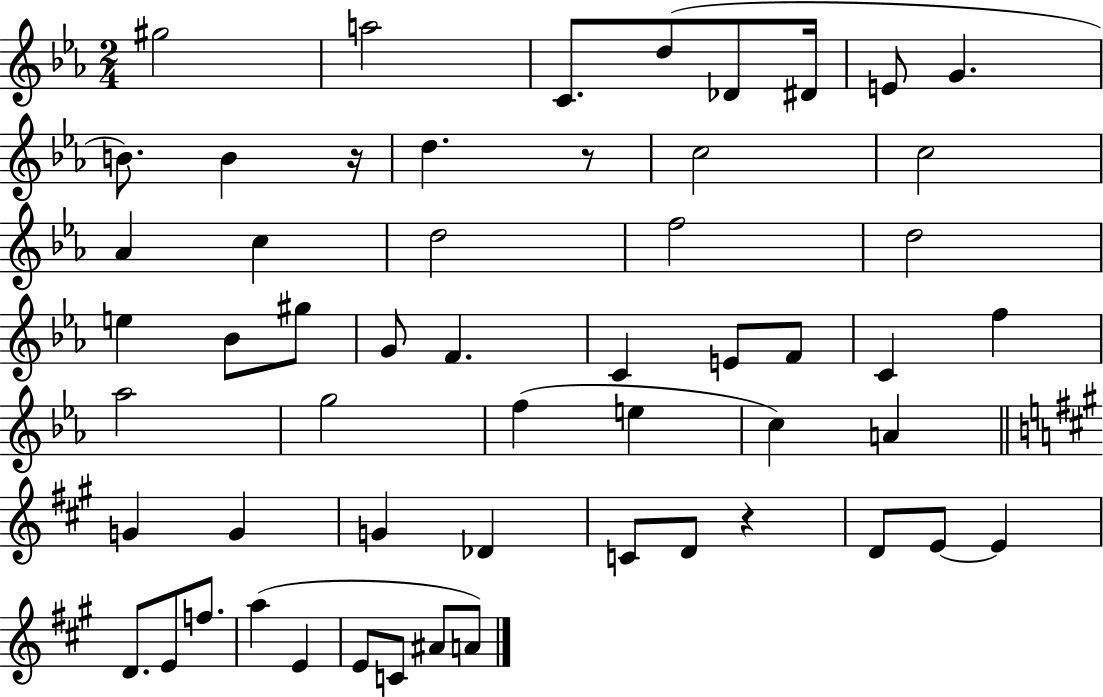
G#5/h A5/h C4/e. D5/e Db4/e D#4/s E4/e G4/q. B4/e. B4/q R/s D5/q. R/e C5/h C5/h Ab4/q C5/q D5/h F5/h D5/h E5/q Bb4/e G#5/e G4/e F4/q. C4/q E4/e F4/e C4/q F5/q Ab5/h G5/h F5/q E5/q C5/q A4/q G4/q G4/q G4/q Db4/q C4/e D4/e R/q D4/e E4/e E4/q D4/e. E4/e F5/e. A5/q E4/q E4/e C4/e A#4/e A4/e